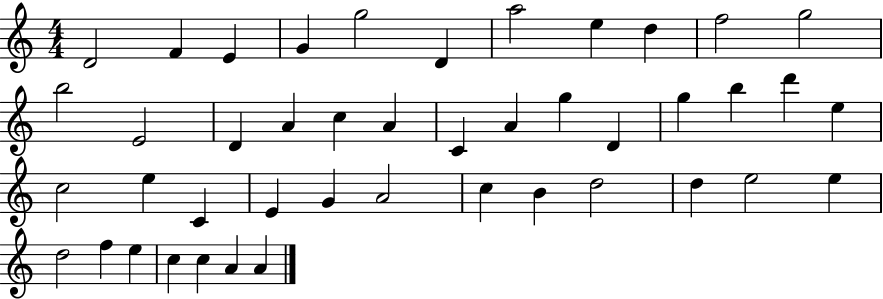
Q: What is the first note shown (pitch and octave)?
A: D4